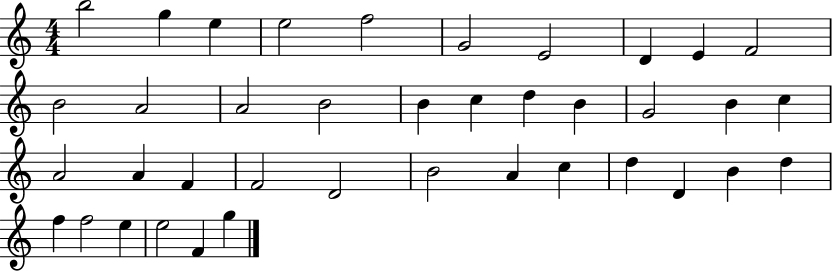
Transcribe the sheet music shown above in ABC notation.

X:1
T:
M:4/4
L:1/8
K:C
b4 g2 e2 | e4 f4 | G4 E4 | D2 E2 F4 |
B4 A4 | A4 B4 | B2 c2 d2 B2 | G4 B2 c2 |
A4 A2 F2 | F4 D4 | B4 A2 c2 | d2 D2 B2 d2 |
f2 f4 e2 | e4 F2 g2 |]